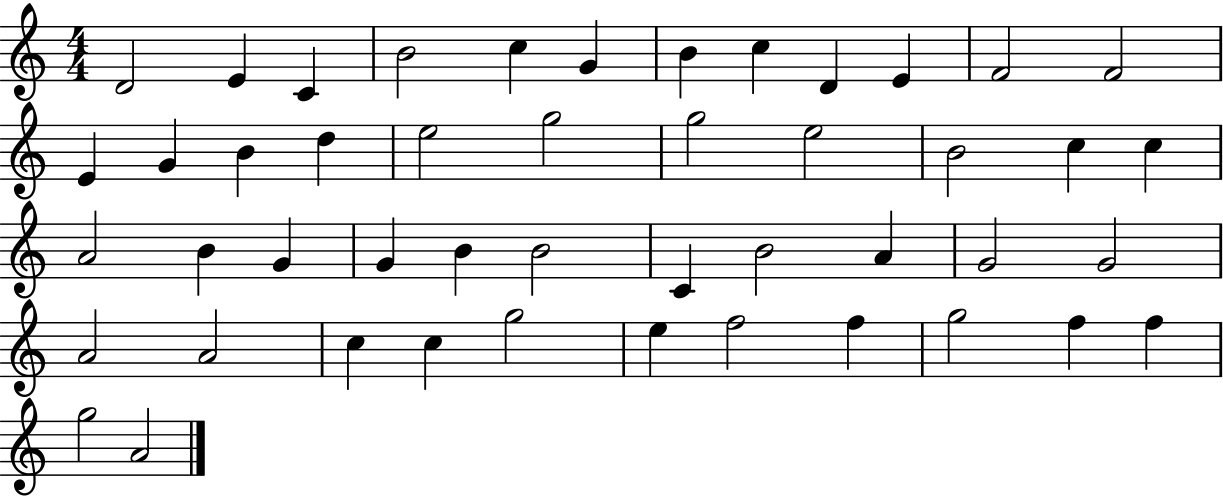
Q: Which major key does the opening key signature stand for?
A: C major